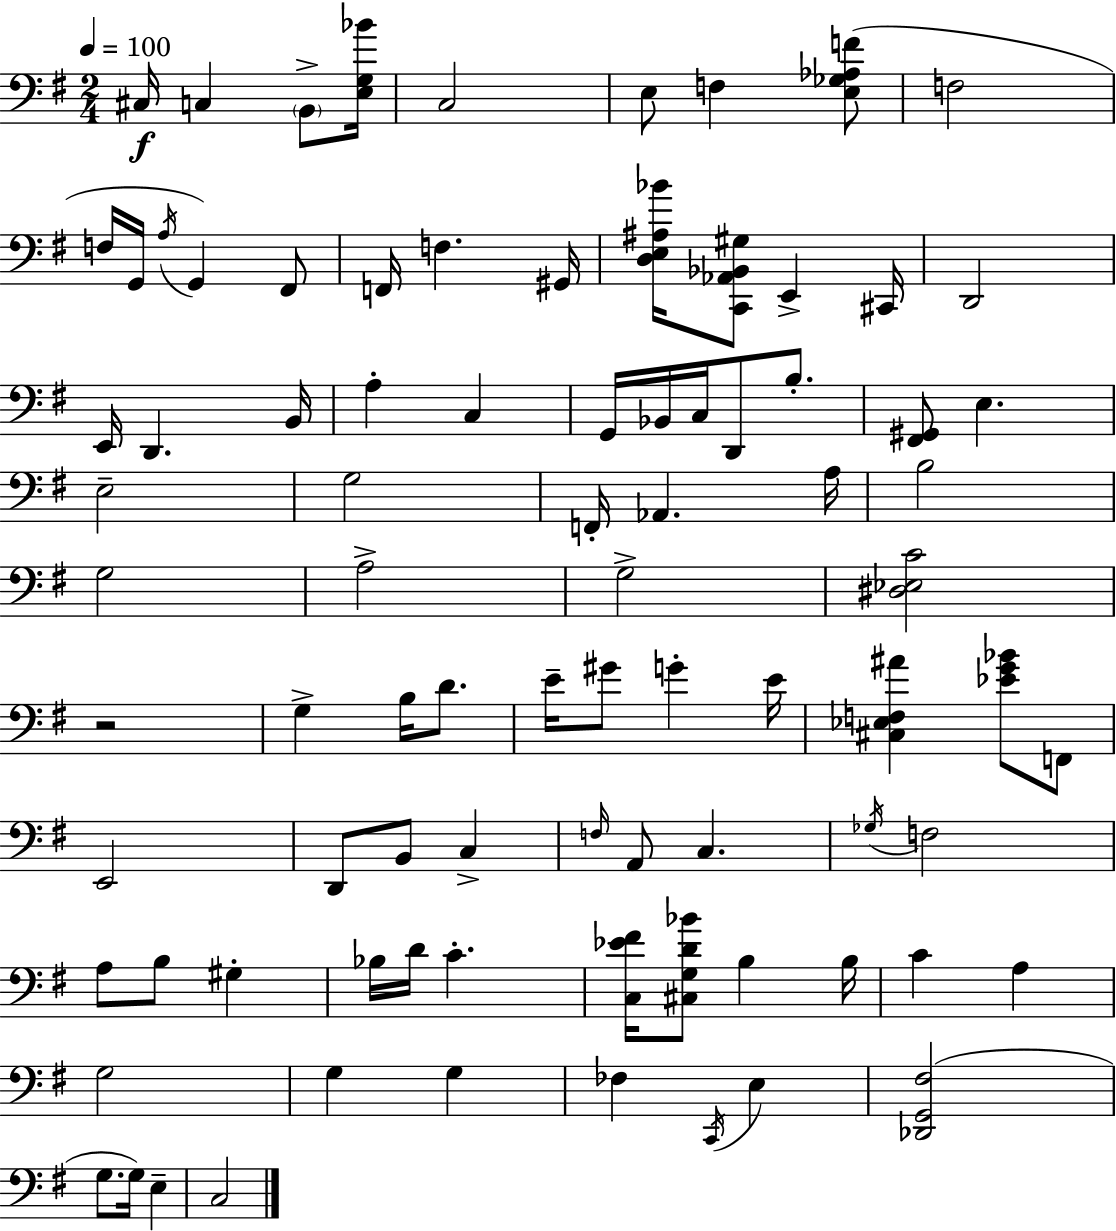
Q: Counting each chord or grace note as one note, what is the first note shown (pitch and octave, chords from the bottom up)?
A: C#3